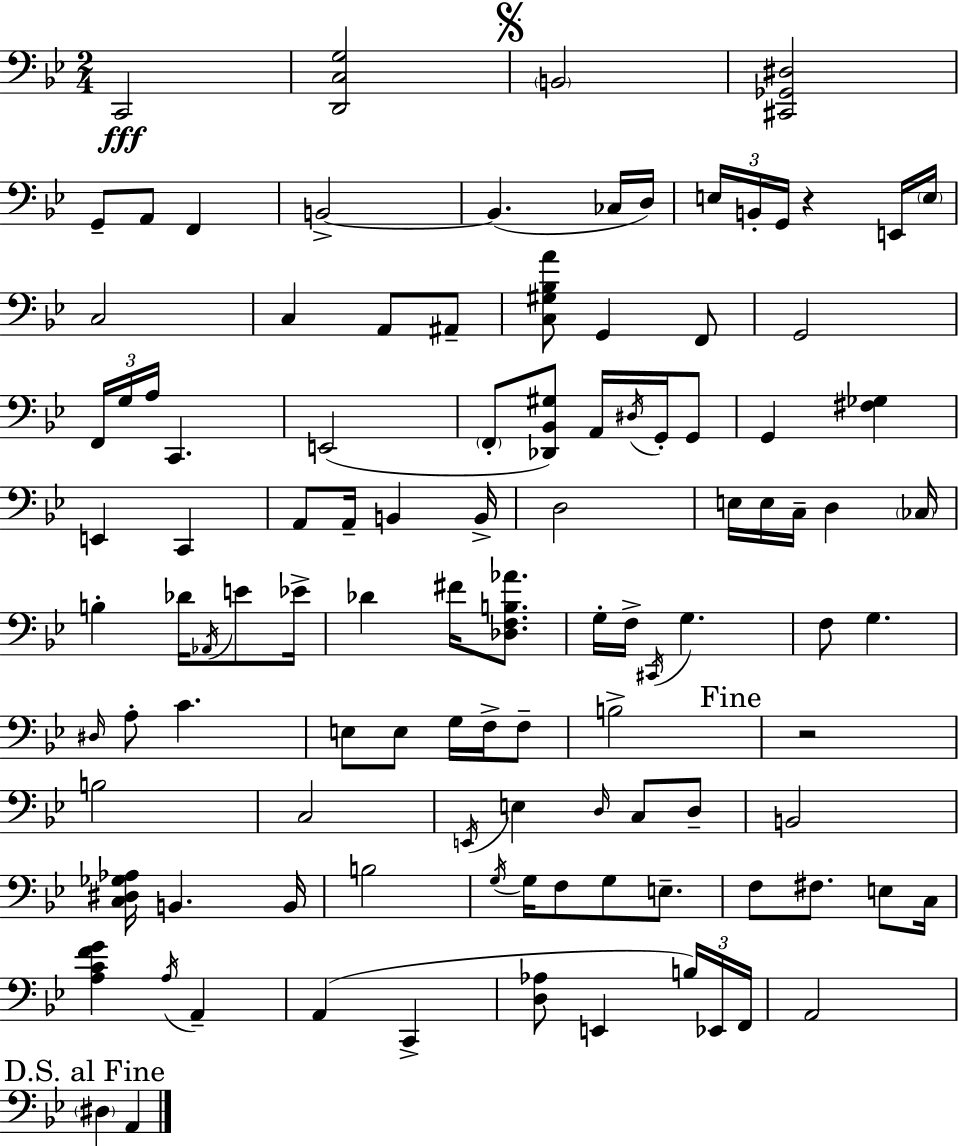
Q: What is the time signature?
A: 2/4